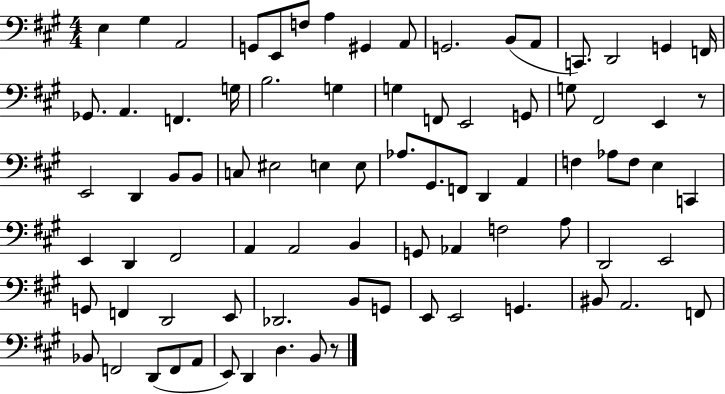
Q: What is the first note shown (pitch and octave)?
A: E3